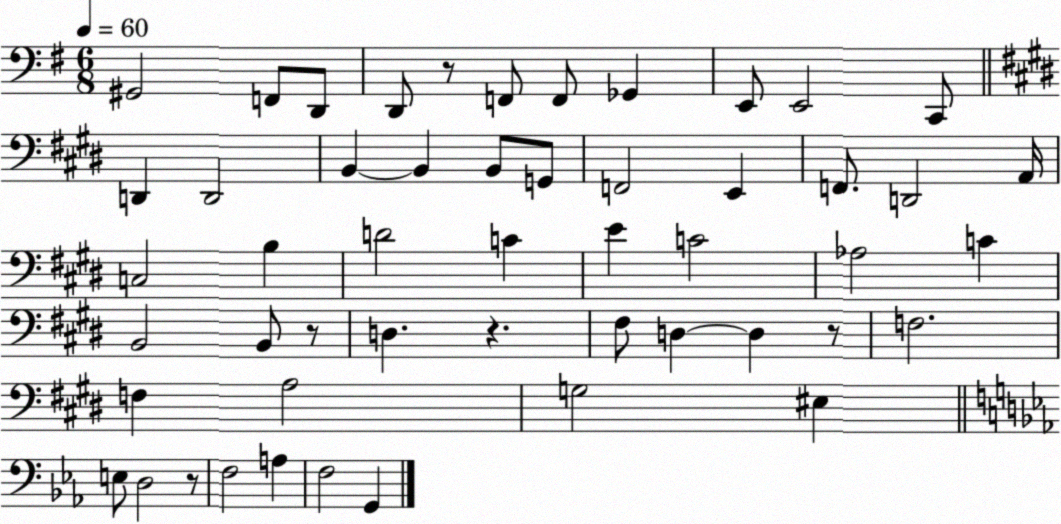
X:1
T:
M:6/8
L:1/8
Q:1/4=60
K:G clef=bass
^G,,4 =F,, D,, | D,, z =F,, =F,, _G,,2 | E,, E,,4 C,, ||
K:E clef=bass
=D,,2 =D,,4 | B,,2- B,,2 B,, =G,, | =F,,4 E,,2 | =F,,3/2 =D,,4 A,,/2 |
=C,4 B,2 | =D4 =C2 | E2 =C4 | _A,4 =C2 |
B,,4 B,, z | =D,3 z3 | F, =D,2- =D,2 z | =F,6 |
=F,2 A,4 | =G,4 ^E,2 ||
K:Cm clef=bass
=E, D,4 z | F,4 =A,2 | F,4 G,,2 |]